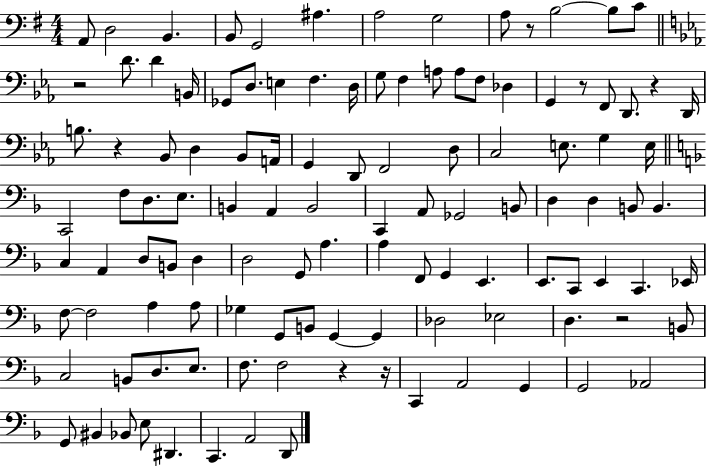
X:1
T:
M:4/4
L:1/8
K:G clef=bass
A,, D,4 B,,3 | B,, G,,4 ^A,3 | A,4 G,4 | A, z B,4- B, C ||
K:Cm clef=bass
z4 D3/2 D2 =B,,/2 | _G,, D,3/2 =E,2 F,3 D,/2 | G, F,2 =A, =A, F, _D,2 | G,,2 z F,, D,,3/2 z2 D,,/2 |
=B,3/2 z2 _B,, D,2 _B,, =A,,/2 | G,,2 D,, F,,4 D, | C,4 =E,3/2 G,2 =E,/2 ||
K:Dm clef=bass
C,,4 F, D,3/2 E,3/2 | =B,,2 A,,2 =B,,4 | C,,2 A,, _G,,4 =B,, | D,2 D,2 =B,, =B,,3 |
C,2 A,,2 D, =B,, D,2 | D,4 G,, A,3 | A,2 F,, G,,2 E,,3 | E,,3/2 C,, E,,2 C,,3 _E,,/2 |
F,- F,4 A,2 A, | _G,2 =G,, =B,, =G,,2- =G,,2 | _D,4 _E,4 | D,3 z4 =B,, |
C,4 =B,, D,3/2 E,3/2 | F,3/2 F,4 z2 z/2 | C,,2 A,,4 G,,2 | G,,4 _A,,4 |
G,, ^B,,2 _B,, E, ^D,,3 | C,,3 A,,4 D,, |]